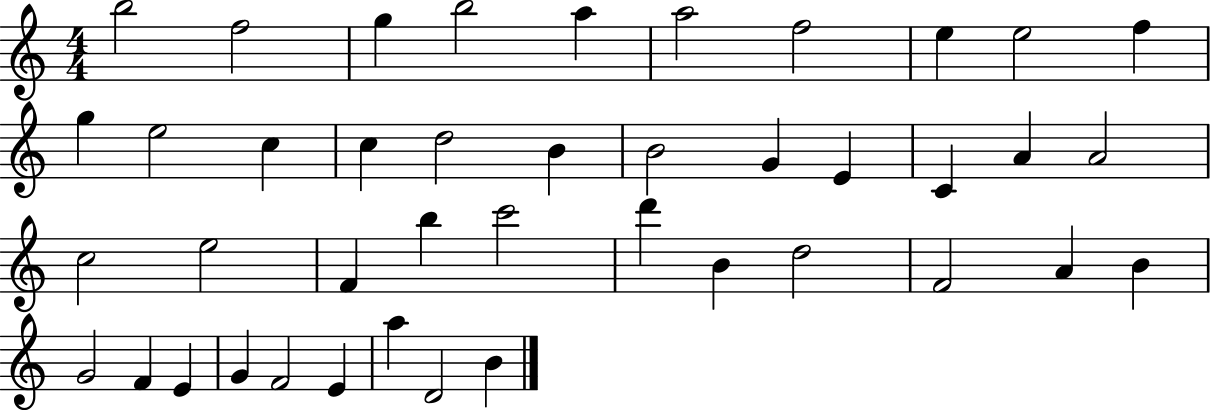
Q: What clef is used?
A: treble